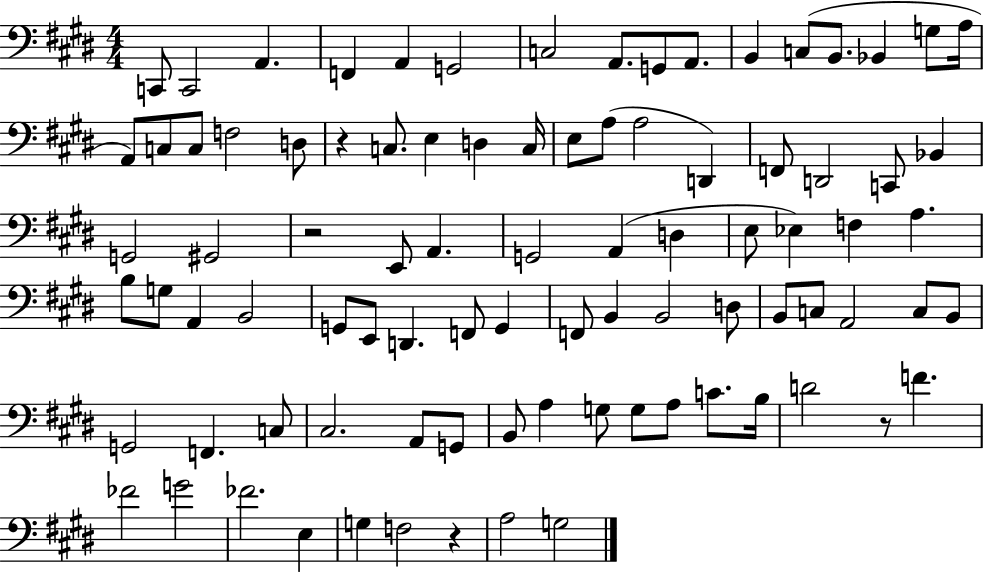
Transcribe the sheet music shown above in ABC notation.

X:1
T:
M:4/4
L:1/8
K:E clef=bass
=C,, =C,,4 A,,3 | =F,,2 A,,2 =G,,4 | =C,4 A,,3/2 =G,, A,,3/2 | B,,2 (=C, B,,3/2 _B,,2 =G, A,/2 |
A,,) =C, =C, =F,4 =D, | z2 =C,3/2 E,2 =D,2 =C,/2 | E, (A, A,4 =D,,2) | =F,, =D,,4 =C,, _B,,2 |
=G,,4 ^G,,4 | z4 E,, A,,3 | =G,,4 (A,,2 =D,2 | E, _E,2) =F,2 A,3 |
B, =G, A,,2 B,,4 | =G,, E,, =D,,3 =F,, =G,,2 | =F,, B,,2 B,,4 =D, | B,, =C, A,,4 =C, B,, |
=G,,4 =F,,3 =C, | C,6 A,, =G,, | B,, A,2 =G, =G, A, =C3/2 B,/2 | =D4 z =F3 |
_F4 =G4 | _F6 E,2 | =G,2 =F,4 z2 | A,4 =G,4 |]